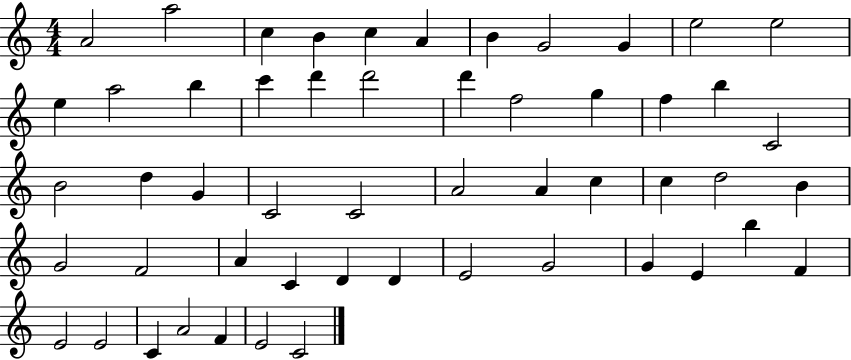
A4/h A5/h C5/q B4/q C5/q A4/q B4/q G4/h G4/q E5/h E5/h E5/q A5/h B5/q C6/q D6/q D6/h D6/q F5/h G5/q F5/q B5/q C4/h B4/h D5/q G4/q C4/h C4/h A4/h A4/q C5/q C5/q D5/h B4/q G4/h F4/h A4/q C4/q D4/q D4/q E4/h G4/h G4/q E4/q B5/q F4/q E4/h E4/h C4/q A4/h F4/q E4/h C4/h